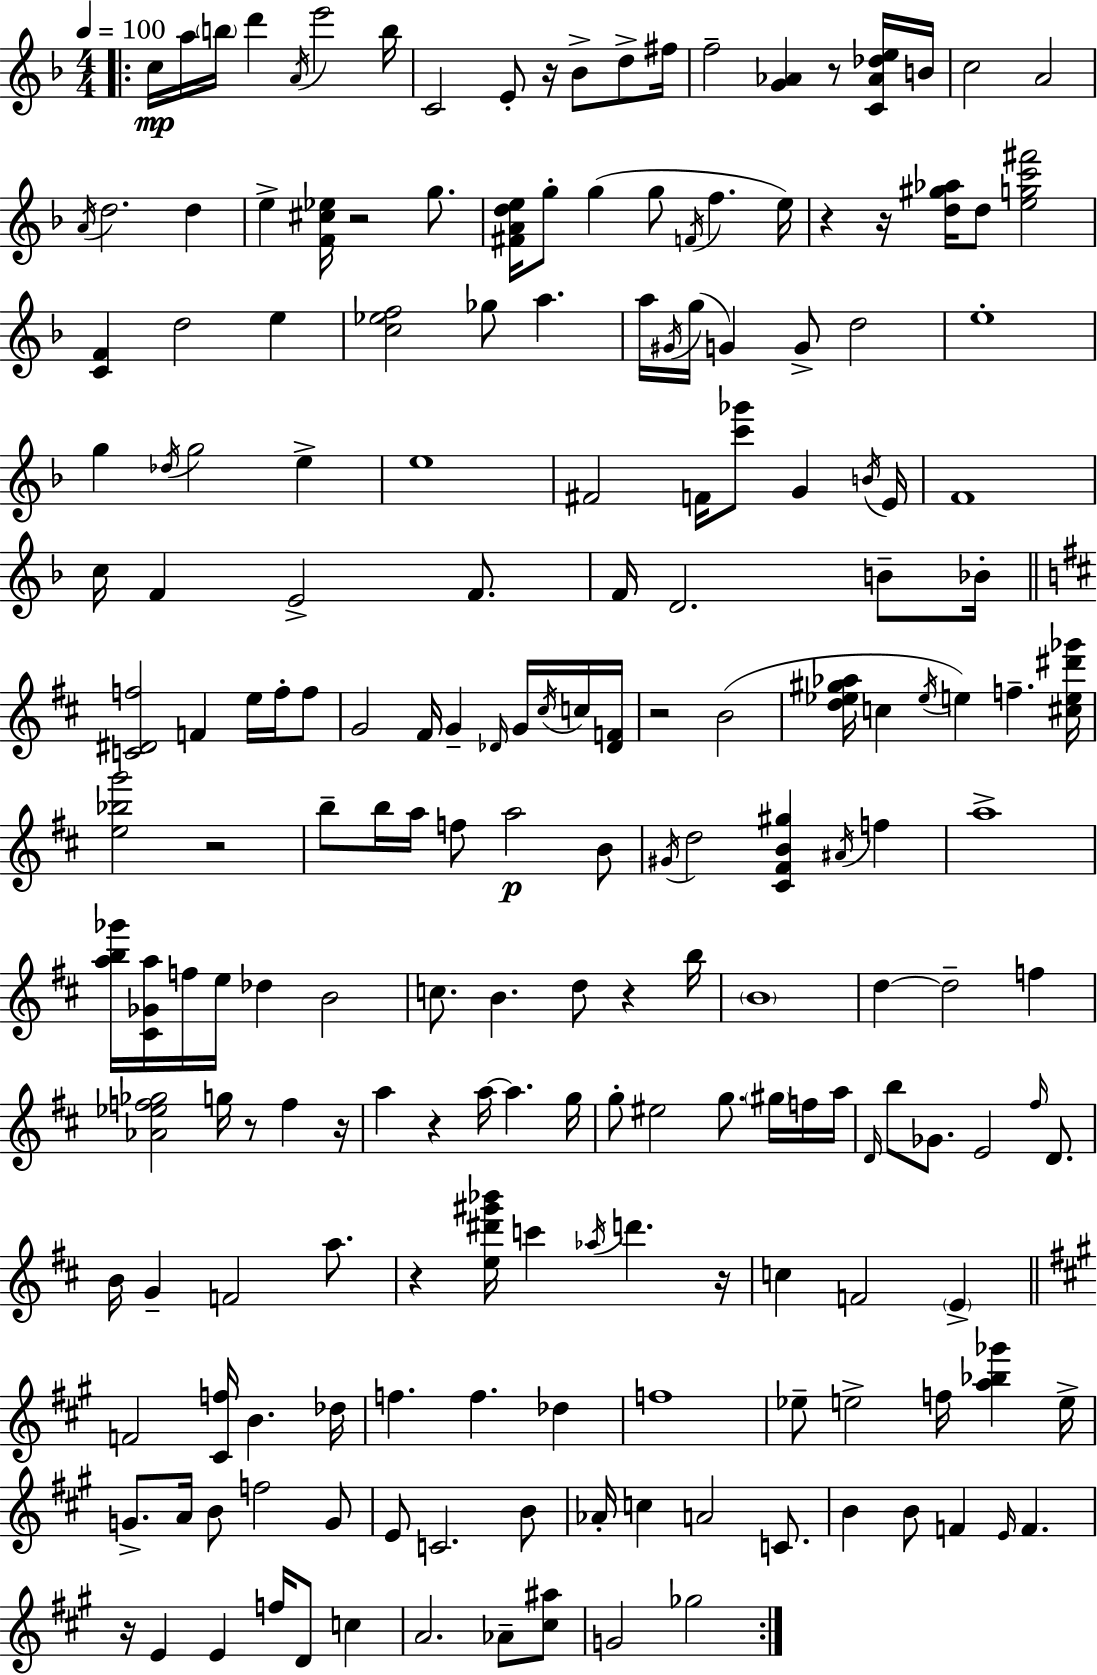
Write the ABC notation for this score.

X:1
T:
M:4/4
L:1/8
Q:1/4=100
K:Dm
|: !mp!c/2 a/2 =b/2 d'2 {/A/2} e'4 =b/2 | C4 .E z/2 !accent!B !accent!d ^f/2 | !tenuto!f4 [G_A]2 z [C_A_de]/2 =B/2 | c4 A4 |
{/A/2} d6 d2 | !accent!e2 [F^c_e]/2 z4 g3/2 | [^FAde]/2 .g (g2 g {/=F/2} =f3 e/2) | z2 z/2 [d^g_a]/2 d [e=gc'^f']4 |
[CF]2 d4 e2 | [c_ef]4 _g a3 | a/2 {/^G/2} (=g/2 =G2) !accent!=G d4 | .e8 |
g2 {/_d/2} g4 !accent!e2 | e8 | ^F4 =F/2 [c'_g'] =G2 {/=B/2} E/2 | F8 |
c/2 F2 !accent!E4 F3/2 | F/2 D6 !tenuto!=B ._B/2 ||
K:Bm
[=C^D=f]4 =F2 e/2 .=f/2 =f | G4 F/2 !tenuto!G2 {_D/2} G/2 {/c/2} =c/2 [_D=F]/2 | z4 (B4 | [d_e^g_a]/2 =c2 {/_e/2} =e2) !tenuto!=f3 [^c=e^d'_g']/2 |
[e_bg']4 z4 | !tenuto!b b/2 a/2 =f !p!a4 B | {/^G/2} d4 [CFB^g]2 {/^A/2} =f2 | !accent!a8 |
[ab_g']/2 [C_Ga]/2 =f/2 e/2 _d2 B4 | =c3/2 B3 d z2 b/2 | B8 | d2- !tenuto!d4 =f2 |
[_A_e=f_g]4 =g/2 z =f2 z/2 | a2 z2 a/2- a3 g/2 | .g ^e4 g3/2 ^g/2 =f/2 a/2 | {D/2} b _G3/2 E4 {f/2} D3/2 |
B/2 !tenuto!G2 =F4 a3/2 | z2 [e^d'^g'_b']/2 =c'2 {/_a/2} =d'3 z/2 | =c2 =F4 !accent!E2 ||
K:A
=F4 [C=f]/2 B3 _d/2 | =f3 =f3 _d2 | =f8 | !tenuto!_e !accent!=e4 =f/2 [a_b_g']2 !accent!=e/2 |
!accent!=G3/2 A/2 B =f4 =G | E =C6 B | ._A/2 =c2 =A4 =C3/2 | B2 B =F2 {E/2} =F3 |
z/2 E2 E2 =f/2 D =c2 | A6 !tenuto!_A [c^a] | =G4 _g4 :|